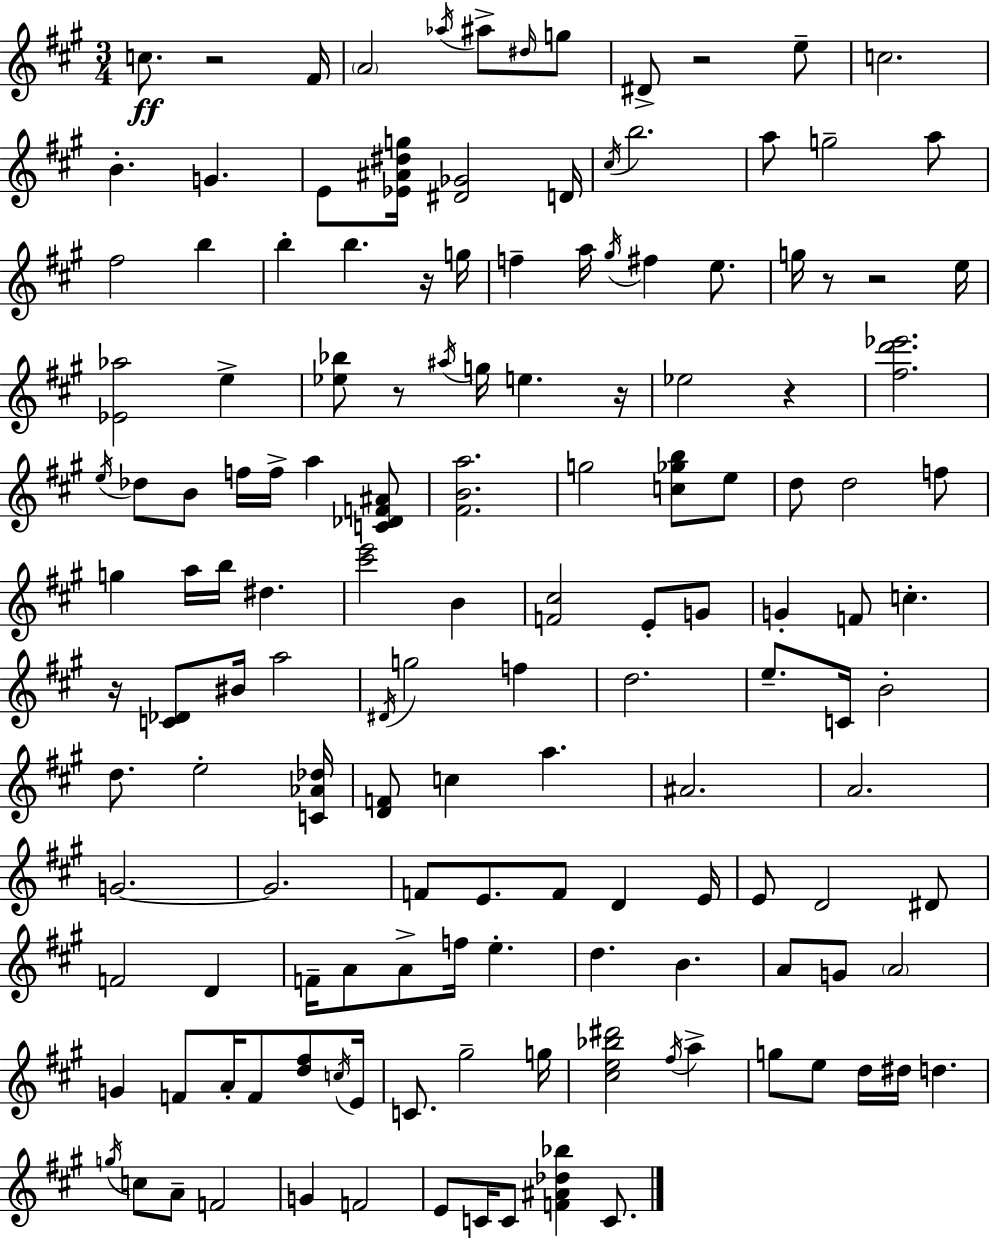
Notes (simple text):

C5/e. R/h F#4/s A4/h {Ab5/s} A#5/e {D#5/s} G5/e D#4/e R/h E5/e C5/h. B4/q. G4/q. E4/e [Eb4,A#4,D#5,G5]/s [D#4,Gb4]/h D4/s {C#5/s} B5/h. A5/e G5/h A5/e F#5/h B5/q B5/q B5/q. R/s G5/s F5/q A5/s {G#5/s} F#5/q E5/e. G5/s R/e R/h E5/s [Eb4,Ab5]/h E5/q [Eb5,Bb5]/e R/e {A#5/s} G5/s E5/q. R/s Eb5/h R/q [F#5,D6,Eb6]/h. {E5/s} Db5/e B4/e F5/s F5/s A5/q [C4,Db4,F4,A#4]/e [F#4,B4,A5]/h. G5/h [C5,Gb5,B5]/e E5/e D5/e D5/h F5/e G5/q A5/s B5/s D#5/q. [C#6,E6]/h B4/q [F4,C#5]/h E4/e G4/e G4/q F4/e C5/q. R/s [C4,Db4]/e B#4/s A5/h {D#4/s} G5/h F5/q D5/h. E5/e. C4/s B4/h D5/e. E5/h [C4,Ab4,Db5]/s [D4,F4]/e C5/q A5/q. A#4/h. A4/h. G4/h. G4/h. F4/e E4/e. F4/e D4/q E4/s E4/e D4/h D#4/e F4/h D4/q F4/s A4/e A4/e F5/s E5/q. D5/q. B4/q. A4/e G4/e A4/h G4/q F4/e A4/s F4/e [D5,F#5]/e {C5/s} E4/s C4/e. G#5/h G5/s [C#5,E5,Bb5,D#6]/h {F#5/s} A5/q G5/e E5/e D5/s D#5/s D5/q. {G5/s} C5/e A4/e F4/h G4/q F4/h E4/e C4/s C4/e [F4,A#4,Db5,Bb5]/q C4/e.